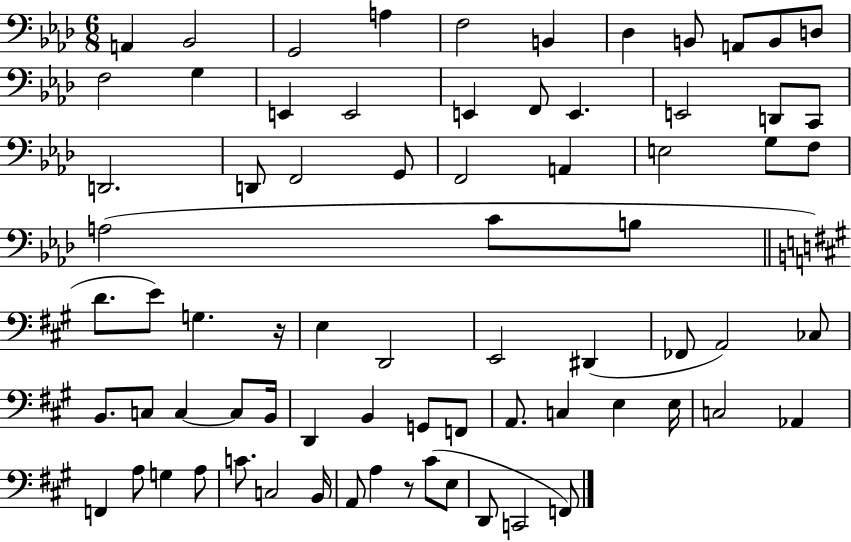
X:1
T:
M:6/8
L:1/8
K:Ab clef=bass
=A,,2 B,,4 | G,,4 =A,2 | F,4 =B,,2 | D,2 =B,, =A,, =B,, =D, |
F,4 G,2 | =E,,2 =E,,4 | =E,,2 F,, =E,,3 | =E,,4 =D,, C,, |
=D,,6 | =D,, F,,4 G,, | F,,4 =A,,2 | =E,4 G, F, |
(=A,4 C =B, ||
K:A clef=bass
D3/2 E) =G,3 z/2 | E,2 D,,4 | E,,4 (^D,,2 | _F,, A,,4) _C, |
B,,3/2 =C, =C,2- =C, B,,/2 | D,,2 B,,2 =G,, =F,, | A,,3/2 =C,2 E,2 E,/2 | =C,4 _A,,2 |
=F,,2 A, =G,2 A, | =C3/2 =C,4 B,,/2 | A,, A,2 z (C E, | D,, =C,,4 =F,,) |]